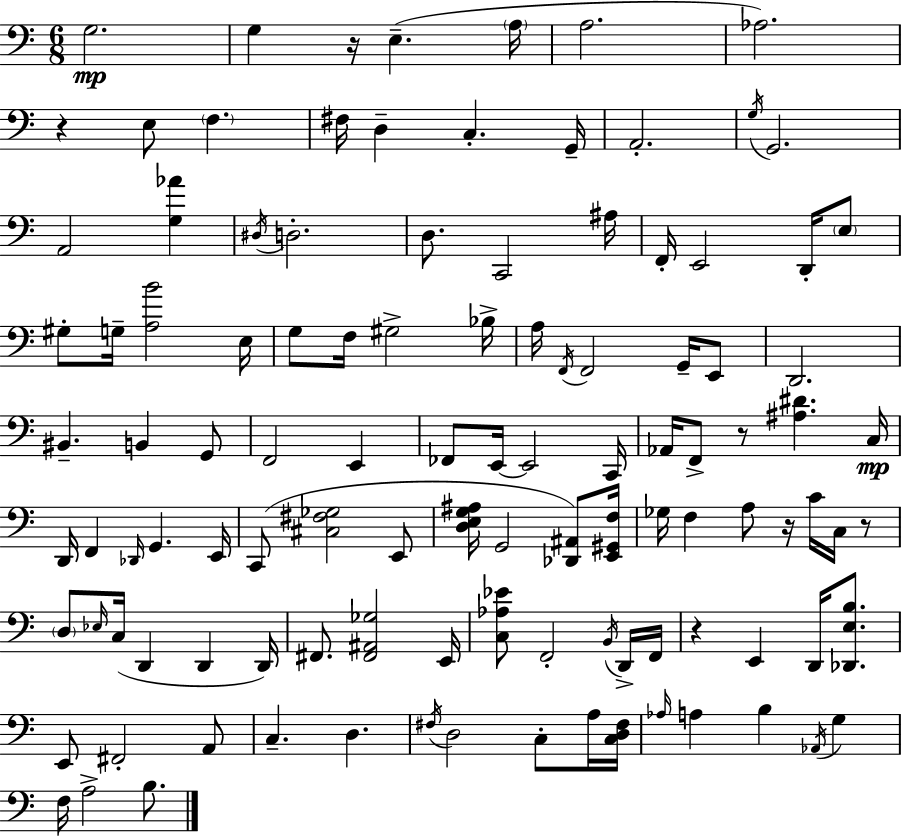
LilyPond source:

{
  \clef bass
  \numericTimeSignature
  \time 6/8
  \key a \minor
  g2.\mp | g4 r16 e4.--( \parenthesize a16 | a2. | aes2.) | \break r4 e8 \parenthesize f4. | fis16 d4-- c4.-. g,16-- | a,2.-. | \acciaccatura { g16 } g,2. | \break a,2 <g aes'>4 | \acciaccatura { dis16 } d2.-. | d8. c,2 ais16 | f,16-. e,2 d,16-. \parenthesize e8 | \break gis8-. g16-- <a b'>2 e16 | g8 f16 gis2-> bes16-> | a16 \acciaccatura { f,16 } f,2 g,16-- e,8 | d,2. | \break bis,4.-- b,4 g,8 | f,2 e,4 | fes,8 e,16~ e,2 c,16 | aes,16 f,8-> r8 <ais dis'>4. c16\mp | \break d,16 f,4 \grace { des,16 } g,4. e,16 | c,8( <cis fis ges>2 e,8 | <d e g ais>16 g,2 <des, ais,>8) <e, gis, f>16 | ges16 f4 a8 r16 c'16 c16 r8 | \break \parenthesize d8 \grace { ees16 } c16( d,4 d,4 d,16) | fis,8. <fis, ais, ges>2 e,16 | <c aes ees'>8 f,2-. \acciaccatura { b,16 } d,16-> f,16 | r4 e,4 d,16 <des, e b>8. | \break e,8 fis,2-. a,8 | c4.-- d4. | \acciaccatura { fis16 } d2 c8-. a16 <c d fis>16 | \grace { aes16 } a4 b4 \acciaccatura { aes,16 } g4 | \break f16 a2-> b8. | \bar "|."
}